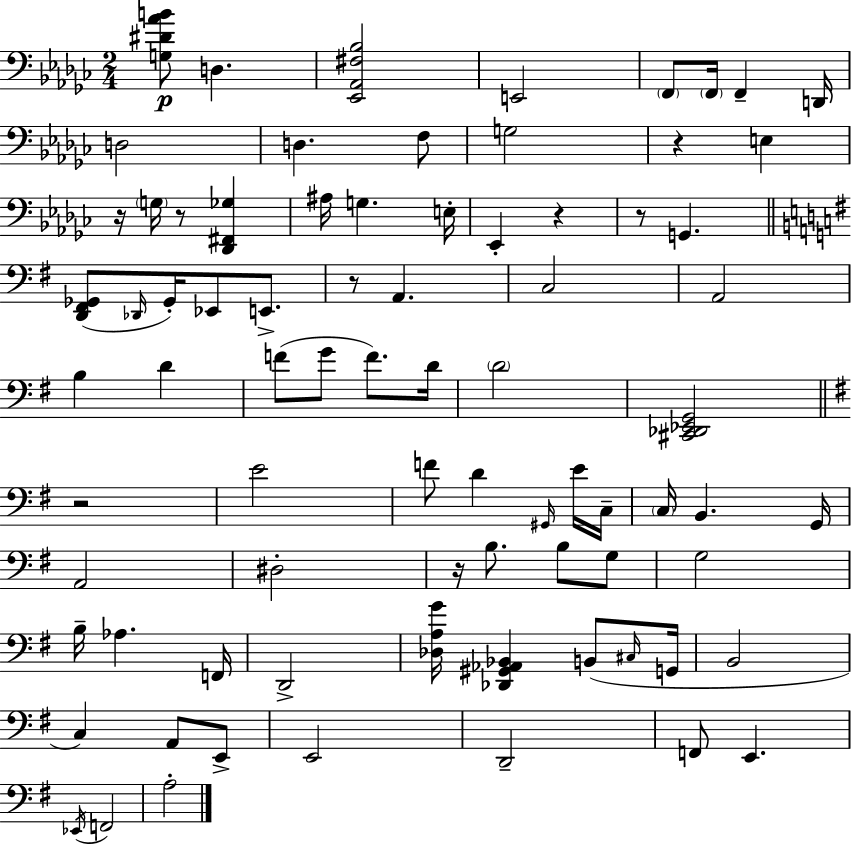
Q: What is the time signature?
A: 2/4